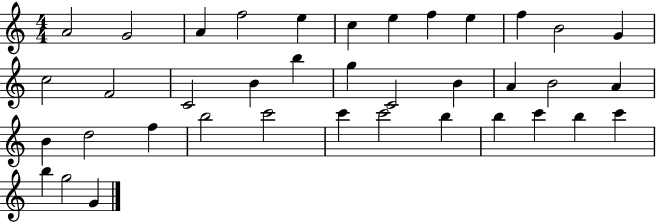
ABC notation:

X:1
T:
M:4/4
L:1/8
K:C
A4 G4 | A2 f4 e2 | c2 e2 f2 e2 | f2 B4 G2 |
c4 F4 | C4 B2 b2 | g2 C4 B2 | A2 B4 A2 |
B2 d4 f2 | b4 c'4 | c'2 c'4 b2 | b2 c'2 b2 c'2 |
b2 g4 G2 |]